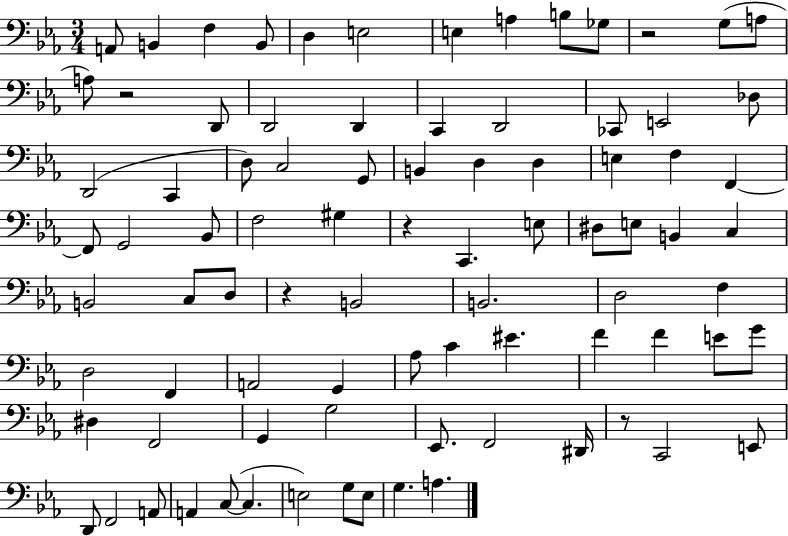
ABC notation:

X:1
T:
M:3/4
L:1/8
K:Eb clef=bass
=A,, =B,,2 F,2 =B,, | D,2 =E,4 | =E,2 =A,2 =B, _G, | z4 (G, =A, |
=A,) z4 D,, | D,,4 D,,2 | C,,2 D,,4 | _C,, =E,,4 _D, |
(D,,4 C,,2 | D,) C,4 G,, | =B,,2 D,2 D,2 | =E,2 F,2 F,,2- |
F,, G,,4 B,, | F,4 ^G,2 | z2 C,,3 =E, | ^D, =E, =B,,2 C,2 |
=B,,4 C, D, | z2 =B,,4 | =B,,6 | D,4 F,2 |
D,4 F,,2 | =A,,4 G,,2 | A, C2 ^E3 | F2 F2 =E G |
^D,2 F,,4 | G,,2 G,4 | E,,3/2 F,,4 ^D,,/2 | z C,,4 =E,, |
D,, F,,4 =A,, | =A,,2 (C,- C,3 | =E,4) G, =E, | G,3 =A,3 |]